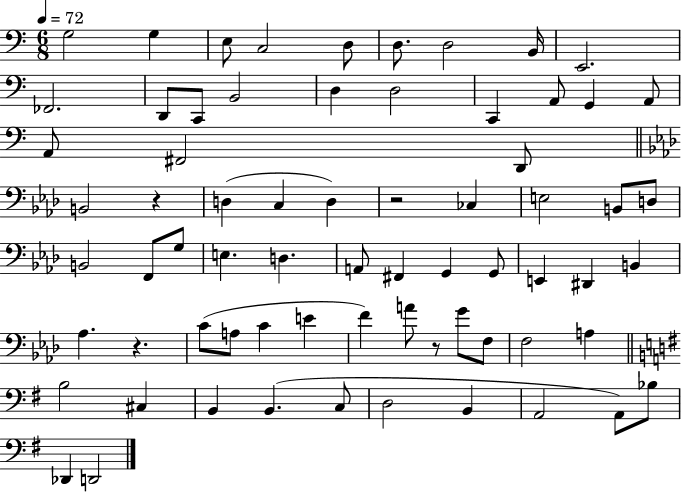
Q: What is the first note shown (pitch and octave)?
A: G3